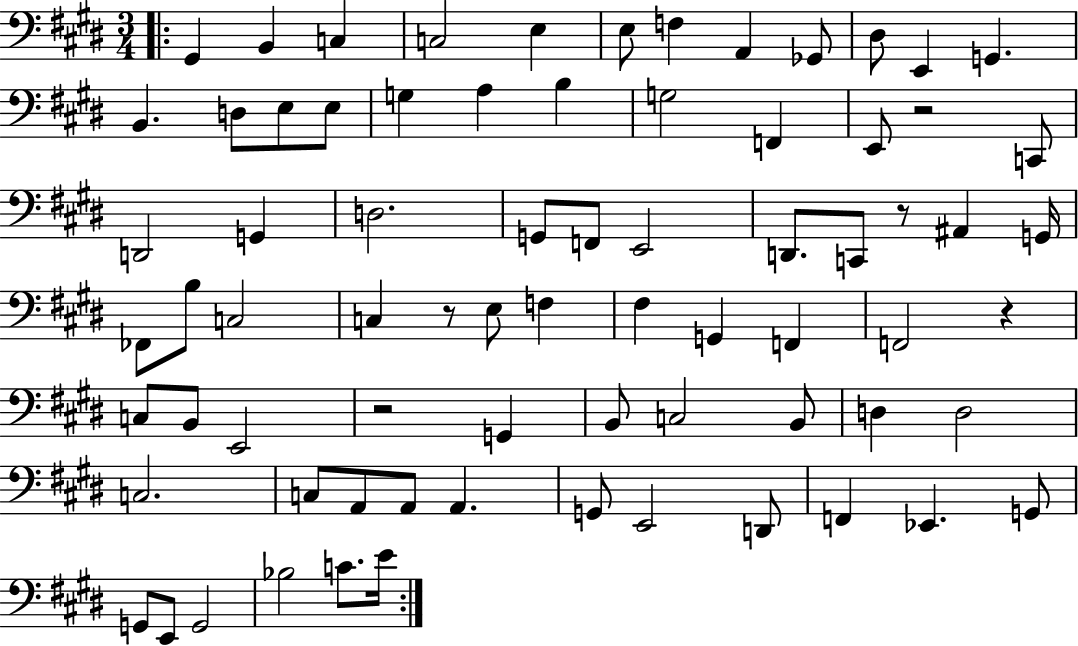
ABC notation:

X:1
T:
M:3/4
L:1/8
K:E clef=bass
|: G,,2 B,,2 =C,2 | =C,4 E,2 | E, =F,2 A,,2 _G,, | D, E,,2 =G,,3 |
B,,3 =D, E, E, | =G,2 A,2 B,2 | =G,4 =F,,2 | E,, z4 =C,, |
=D,,4 =G,,2 | =D,6 | =G,, =F,, E,,4 | =D,,3/2 =C,, z ^A,,2 =G,,/2 |
_F,, B, =C,4 | =C,2 z E, =F,2 | F,2 =G,,2 =F,,2 | =F,,4 z2 |
=C, B,, E,,4 | z4 =G,,2 | B,, =C,4 B,, | =D,2 =D,4 |
=C,6 | =C, A,, A,, A,,3 | =G,, E,,4 =D,, | =F,,2 _E,,3 =G,, |
=G,, E,, =G,,4 | _B,4 =C3/2 E/2 :|